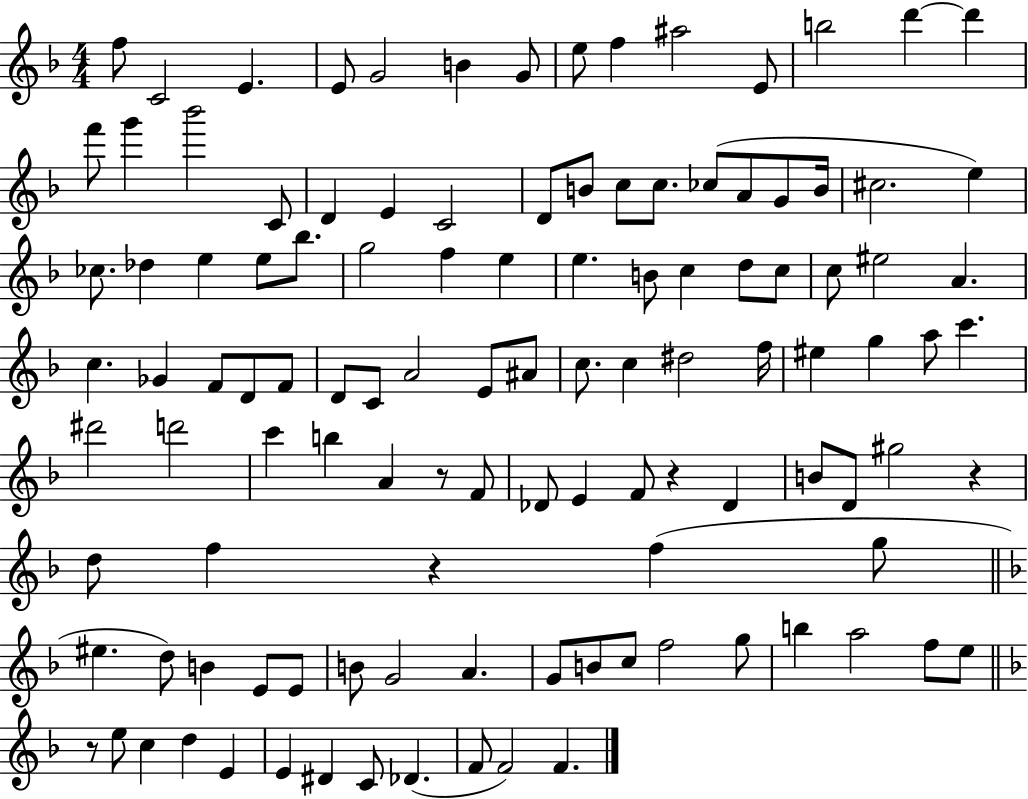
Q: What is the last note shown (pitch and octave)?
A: F4